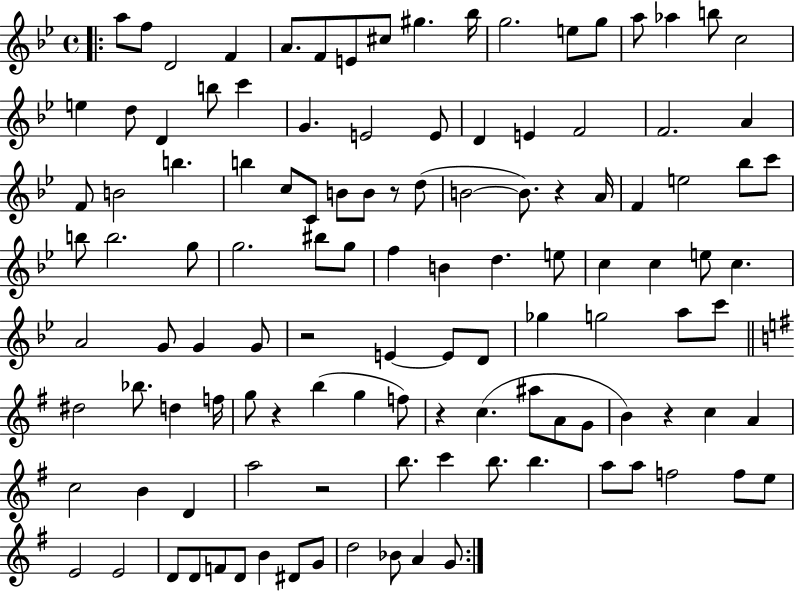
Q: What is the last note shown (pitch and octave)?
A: G4